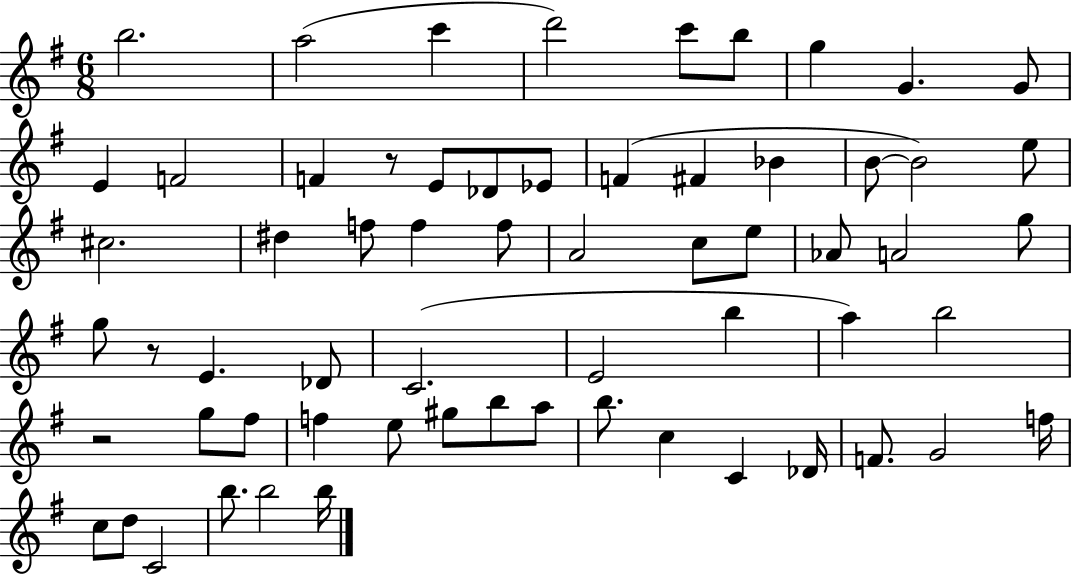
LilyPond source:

{
  \clef treble
  \numericTimeSignature
  \time 6/8
  \key g \major
  b''2. | a''2( c'''4 | d'''2) c'''8 b''8 | g''4 g'4. g'8 | \break e'4 f'2 | f'4 r8 e'8 des'8 ees'8 | f'4( fis'4 bes'4 | b'8~ b'2) e''8 | \break cis''2. | dis''4 f''8 f''4 f''8 | a'2 c''8 e''8 | aes'8 a'2 g''8 | \break g''8 r8 e'4. des'8 | c'2.( | e'2 b''4 | a''4) b''2 | \break r2 g''8 fis''8 | f''4 e''8 gis''8 b''8 a''8 | b''8. c''4 c'4 des'16 | f'8. g'2 f''16 | \break c''8 d''8 c'2 | b''8. b''2 b''16 | \bar "|."
}